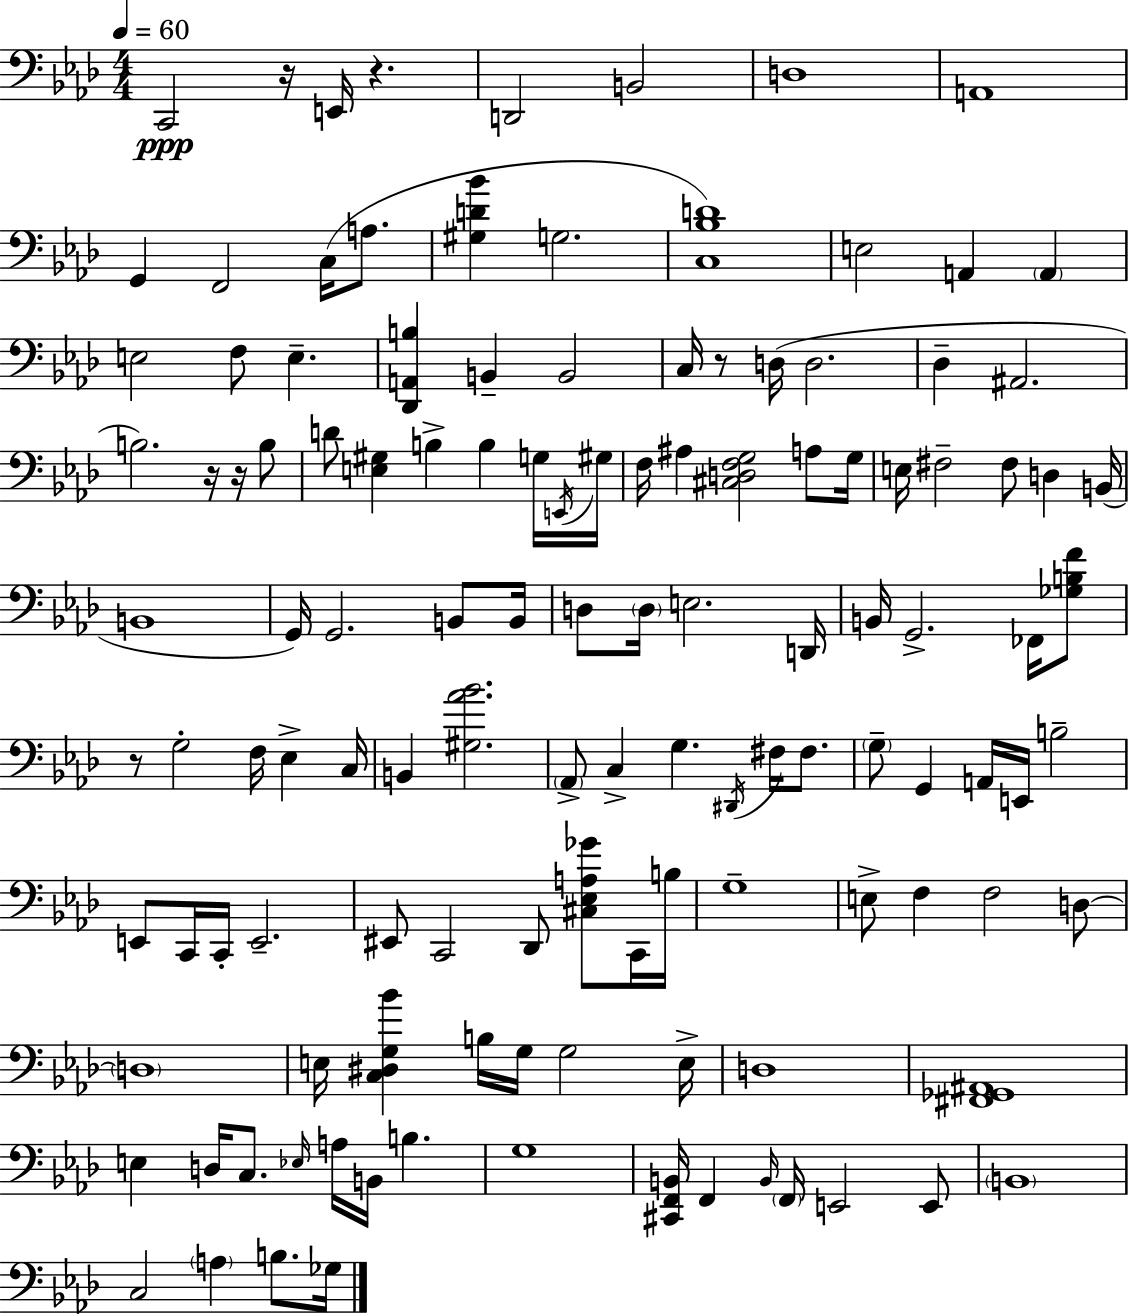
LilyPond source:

{
  \clef bass
  \numericTimeSignature
  \time 4/4
  \key f \minor
  \tempo 4 = 60
  c,2\ppp r16 e,16 r4. | d,2 b,2 | d1 | a,1 | \break g,4 f,2 c16( a8. | <gis d' bes'>4 g2. | <c bes d'>1) | e2 a,4 \parenthesize a,4 | \break e2 f8 e4.-- | <des, a, b>4 b,4-- b,2 | c16 r8 d16( d2. | des4-- ais,2. | \break b2.) r16 r16 b8 | d'8 <e gis>4 b4-> b4 g16 \acciaccatura { e,16 } gis16 | f16 ais4 <cis d f g>2 a8 g16 | e16 fis2-- fis8 d4 b,16( | \break b,1 | g,16) g,2. b,8 b,16 | d8 \parenthesize d16 e2. d,16 | b,16 g,2.-> fes,16 <ges b f'>8 | \break r8 g2-. f16 ees4-> c16 | b,4 <gis aes' bes'>2. | \parenthesize aes,8-> c4-> g4. \acciaccatura { dis,16 } fis16 fis8. | \parenthesize g8-- g,4 a,16 e,16 b2-- | \break e,8 c,16 c,16-. e,2.-- | eis,8 c,2 des,8 <cis ees a ges'>8 c,16 b16 | g1-- | e8-> f4 f2 d8~ | \break \parenthesize d1 | e16 <c dis g bes'>4 b16 g16 g2 e16-> | d1 | <fis, ges, ais,>1 | \break e4 d16 c8. \grace { ees16 } a16 b,16 b4. | g1 | <cis, f, b,>16 f,4 \grace { b,16 } \parenthesize f,16 e,2 e,8 | \parenthesize b,1 | \break c2 \parenthesize a4 b8. ges16 | \bar "|."
}